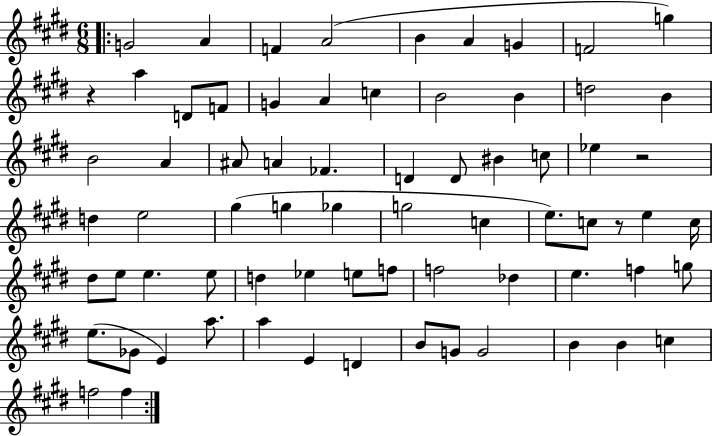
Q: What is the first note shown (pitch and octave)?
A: G4